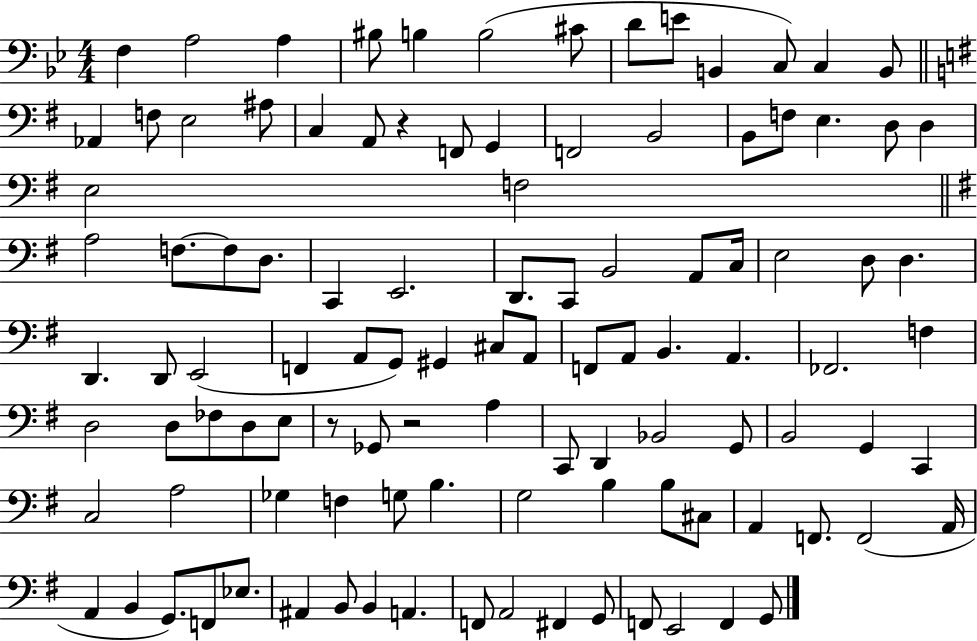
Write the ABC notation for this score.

X:1
T:
M:4/4
L:1/8
K:Bb clef=bass
F,2 A,4 A,2 | ^B, =B,2 (=B,4 ^C | D =E =B,,2 C,) C,2 =B,, ||
K:G clef=bass
_A,,2 =F, E,4 ^A, | C,2 A,, z2 =F,, G,,2 | =F,,4 B,,4 | B,, =F, E,3 D, D,2 |
E,4 =F,4 ||
K:G clef=bass
A,4 =F,3/2- =F, D,3/2 | C,,2 E,,6 | D,,3/2 C,, B,,4 A,, C,/2 | E,4 D, D,3 |
D,,3 D,, (E,,4 | =F,,2 A,, G,,) ^G,,2 ^C, A,, | =F,, A,, B,,3 A,,3 | _F,,6 =F,2 |
D,4 D, _F, D, E, | z _G,, z4 A,2 | C,, D,,2 _B,,4 G,, | B,,4 G,,2 C,,2 |
C,4 A,4 | _G,2 =F,2 =G, B,3 | G,4 B,2 B, ^C, | A,,2 =F,,3/2 (=F,,4 A,,/2 |
A,,2 B,,2 G,,3/2) =F,, _E,3/2 | ^A,,2 B,, B,,2 =A,,3 | =F,, A,,4 ^F,,2 G,, | =F,, E,,4 =F,,2 G,, |]